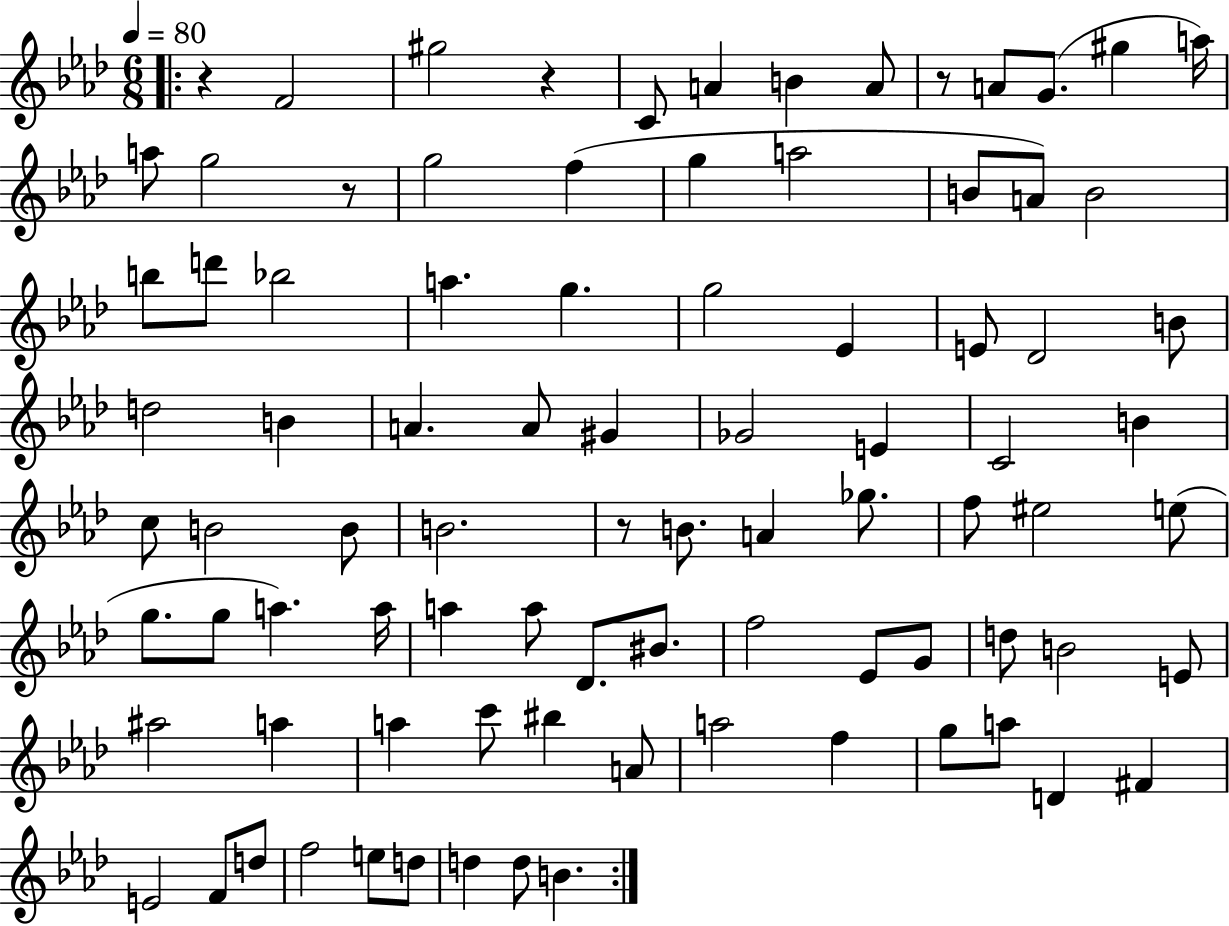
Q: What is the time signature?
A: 6/8